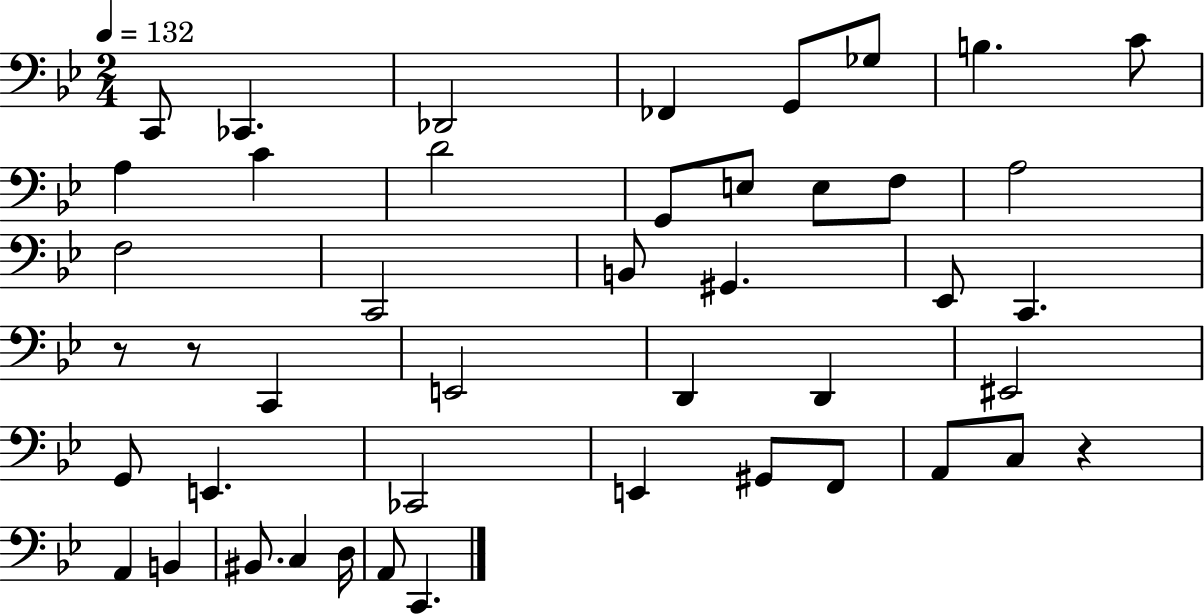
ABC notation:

X:1
T:
M:2/4
L:1/8
Q:1/4=132
K:Bb clef=bass
C,, _C,,3 | _D,,4 | _F,,2 G,, _G, | =B,3 C |
A,2 C2 | D4 | G,, =E, =E, F, | A,4 |
F,4 | C,,4 | =B,, ^G,,3 | E,, C,,3 |
z z C,,2 | =E,,4 | D,,2 D,,2 | ^E,,4 |
G,, =E,,3 | _C,,4 | =E,,2 ^G,, F,, | A,, C, z2 |
A,,2 =B,,2 | ^B,,3/2 C,2 D,/2 | A,, C,,3 |]